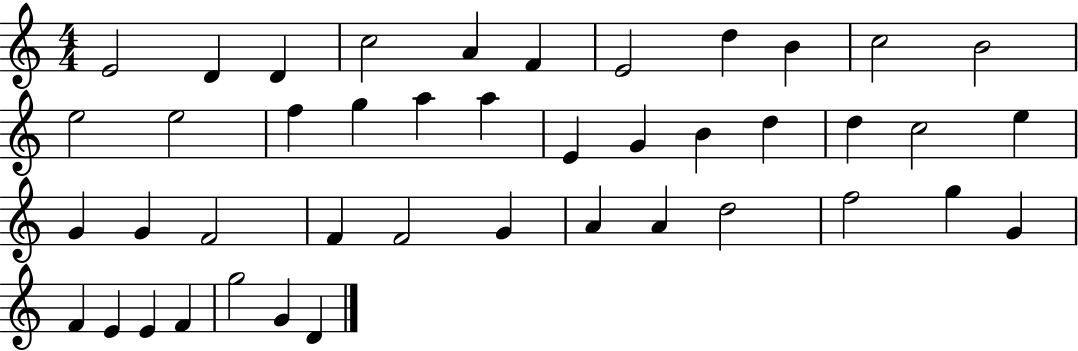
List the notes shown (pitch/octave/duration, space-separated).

E4/h D4/q D4/q C5/h A4/q F4/q E4/h D5/q B4/q C5/h B4/h E5/h E5/h F5/q G5/q A5/q A5/q E4/q G4/q B4/q D5/q D5/q C5/h E5/q G4/q G4/q F4/h F4/q F4/h G4/q A4/q A4/q D5/h F5/h G5/q G4/q F4/q E4/q E4/q F4/q G5/h G4/q D4/q